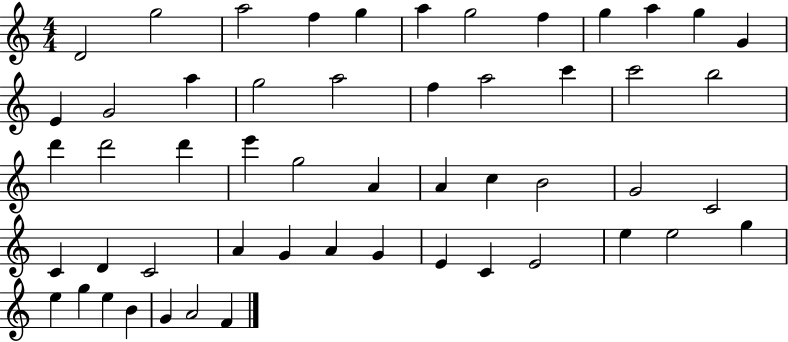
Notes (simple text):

D4/h G5/h A5/h F5/q G5/q A5/q G5/h F5/q G5/q A5/q G5/q G4/q E4/q G4/h A5/q G5/h A5/h F5/q A5/h C6/q C6/h B5/h D6/q D6/h D6/q E6/q G5/h A4/q A4/q C5/q B4/h G4/h C4/h C4/q D4/q C4/h A4/q G4/q A4/q G4/q E4/q C4/q E4/h E5/q E5/h G5/q E5/q G5/q E5/q B4/q G4/q A4/h F4/q